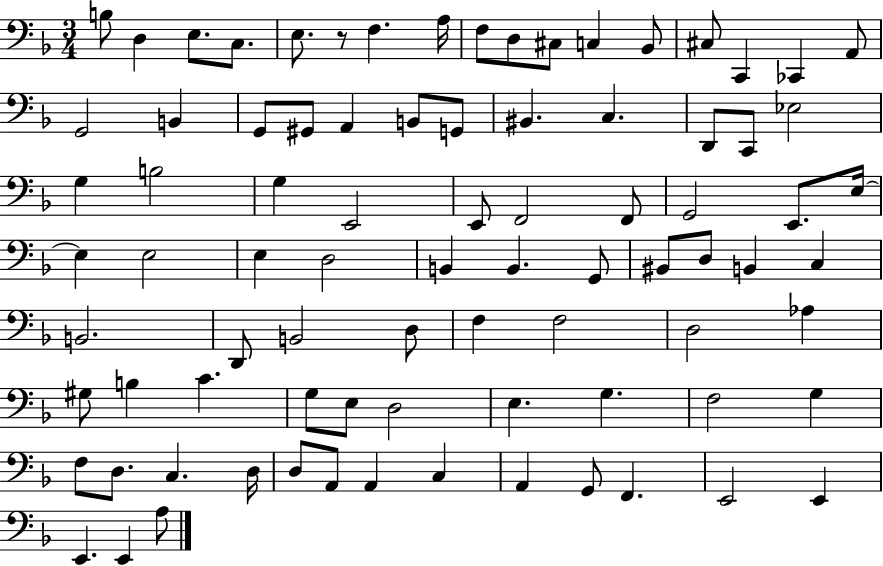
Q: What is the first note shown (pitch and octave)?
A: B3